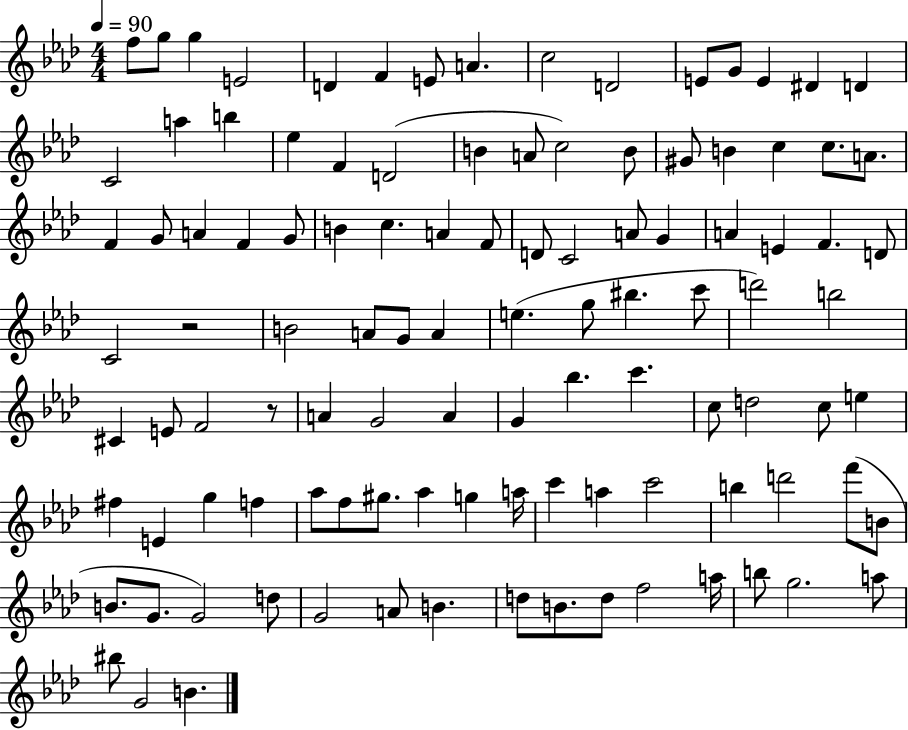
F5/e G5/e G5/q E4/h D4/q F4/q E4/e A4/q. C5/h D4/h E4/e G4/e E4/q D#4/q D4/q C4/h A5/q B5/q Eb5/q F4/q D4/h B4/q A4/e C5/h B4/e G#4/e B4/q C5/q C5/e. A4/e. F4/q G4/e A4/q F4/q G4/e B4/q C5/q. A4/q F4/e D4/e C4/h A4/e G4/q A4/q E4/q F4/q. D4/e C4/h R/h B4/h A4/e G4/e A4/q E5/q. G5/e B#5/q. C6/e D6/h B5/h C#4/q E4/e F4/h R/e A4/q G4/h A4/q G4/q Bb5/q. C6/q. C5/e D5/h C5/e E5/q F#5/q E4/q G5/q F5/q Ab5/e F5/e G#5/e. Ab5/q G5/q A5/s C6/q A5/q C6/h B5/q D6/h F6/e B4/e B4/e. G4/e. G4/h D5/e G4/h A4/e B4/q. D5/e B4/e. D5/e F5/h A5/s B5/e G5/h. A5/e B#5/e G4/h B4/q.